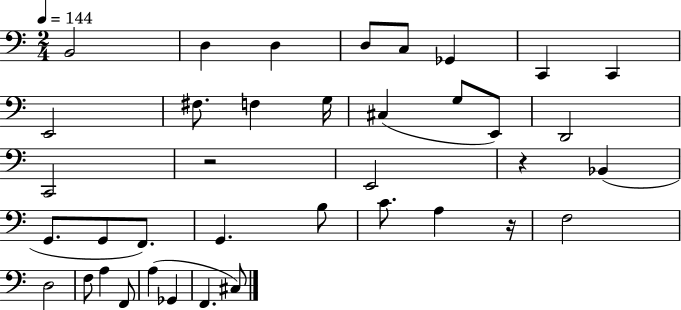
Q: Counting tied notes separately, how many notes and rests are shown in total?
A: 38